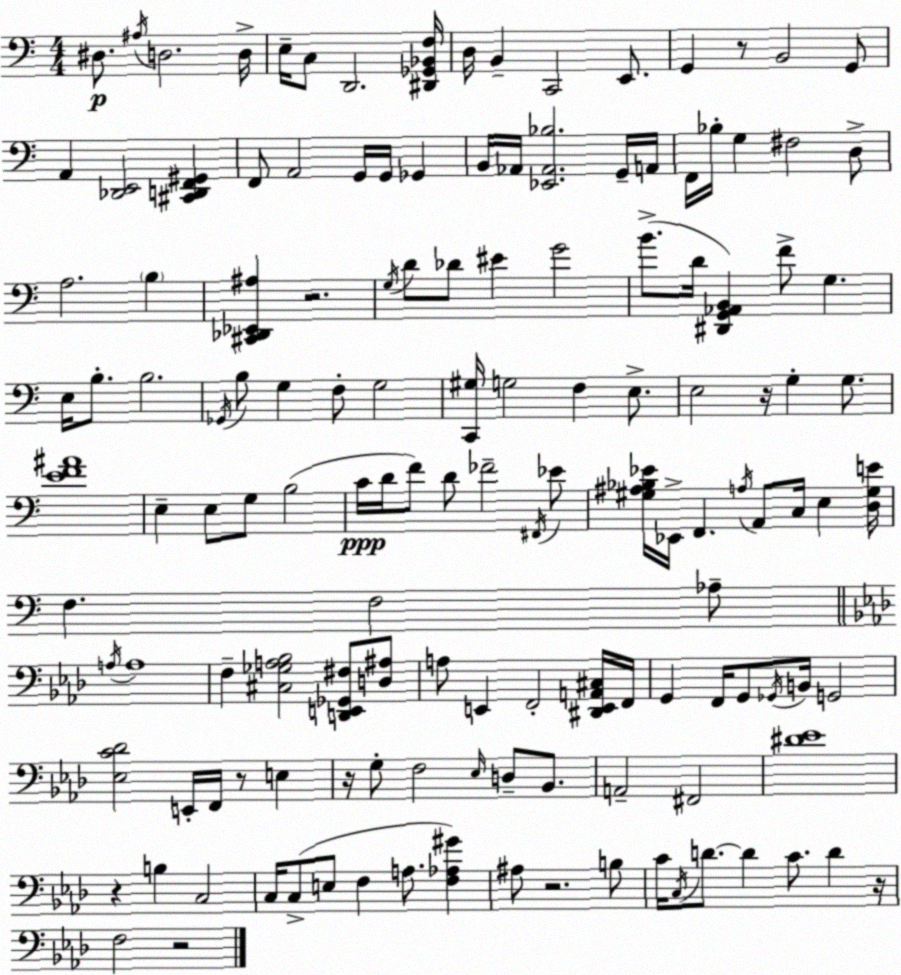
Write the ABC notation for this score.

X:1
T:
M:4/4
L:1/8
K:Am clef=bass
!p!^D,3/2 {/^A,/2} =D,6 !accent!=D,/2 | !tenuto!E,/2 C, D,,6 [^D,,_G,,_B,,F,]/2 | D,/2 !tenuto!B,,2 C,,4 E,,3/2 | G,,2 z B,,4 G,, |
A,,2 [_D,,E,,]4 [^C,,=D,,F,,^G,,]2 | F,, A,,4 G,,/2 G,,/2 _G,,2 | B,,/2 _A,,/2 [_E,,_A,,_B,]6 !tenuto!G,,/2 =A,,/2 | F,,/2 ._B,/2 G,2 ^F,4 !accent!D, |
A,6 B,2 | [^C,,_D,,_E,,^A,]2 z6 | {/G,/2} D _D ^E2 G4 | (!accent!B3/2 D/2 [^D,,G,,_A,,B,,]2) !accent!F G,3 |
E,/2 .B,3/2 B,6 | {/_G,,/2} B, =G,2 .F, =G,4 | [C,,^G,]/2 =G,4 F,2 !accent!E,3/2 | E,4 z/2 .G,2 G,3/2 |
[EF^A]8 | !tenuto!E,2 E, G, (B,4 | !ppp!C/2 D/2 F) D !tenuto!_F4 {/^F,,/2} _E | [^G,^A,_B,_E]/2 !accent!_E,,/2 F,,3 {/=A,/2} =A,, C,/2 =E,2 [D,^G,=E]/2 |
F,3 F,4 !tenuto!_A, ||
K:Fm clef=bass
{/=A,/2} =A,8 | !tenuto!F,2 [^C,_G,=A,B,]4 [=D,,=E,,_G,,^F,] [=D,^A,] | =A, =E,,2 .F,,4 [^D,,=E,,=A,,^C,]/2 F,,/2 | G,,2 F,,/2 G,, {/_G,,/2} =B,,/2 =G,,4 |
[E,CD]4 .=E,,/2 F,,/2 z =E,2 | z/2 .G, F,4 {E,/2} !tenuto!=D, B,,3/2 | !tenuto!=A,,4 ^F,,4 | [^DE]8 |
z2 =B,2 C,4 | C,/2 (!accent!C, =E, F,2 =A,3/2 [F,_A,^G]2) | ^A, z6 =B, | C/2 {/C,/2} =D3/2- =D2 C3/2 =D2 z/2 |
F,4 z4 |]